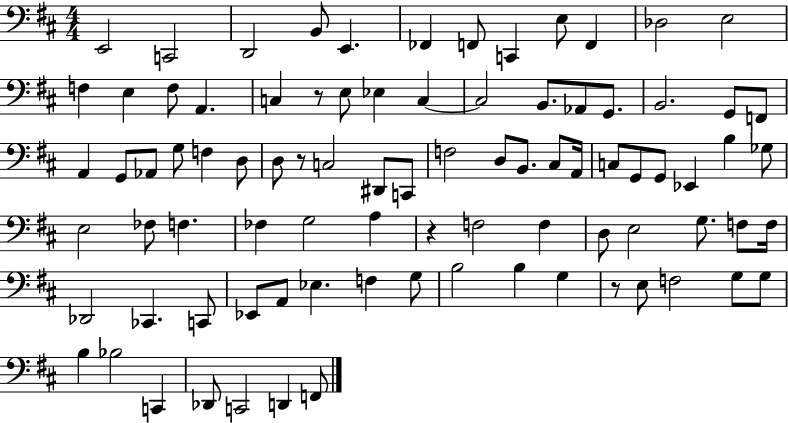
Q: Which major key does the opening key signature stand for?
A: D major